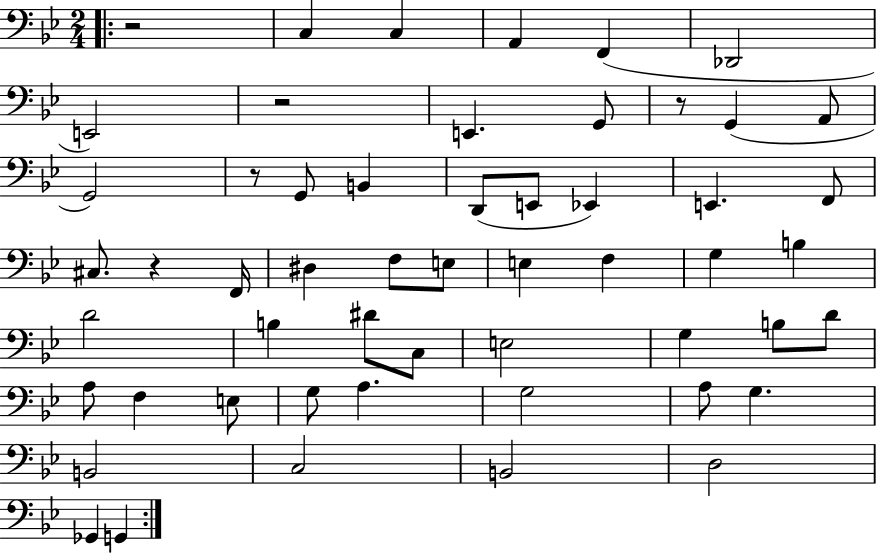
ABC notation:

X:1
T:
M:2/4
L:1/8
K:Bb clef=bass
|: z4 | C,2 C,2 | A,,2 (F,,2 | _D,,4 |
=E,,4) | z4 | =E,,3 G,, | z (G,,2 A,, |
G,,4) | z G,, =B,,2 | (D,, =E,, _E,,2) | =E,,3 F,, |
^C,3/2 z2 F,,/2 | ^D,2 F, =E, | =E,2 F,2 | G,2 =B,2 |
D4 | =B,2 ^D C, | =E,4 | G,2 =B, D |
A, F,2 =E, | G, A,3 | G,4 | A, G,3 |
=B,,4 | C,4 | =B,,4 | D,4 |
_G,,2 =G,,2 :|